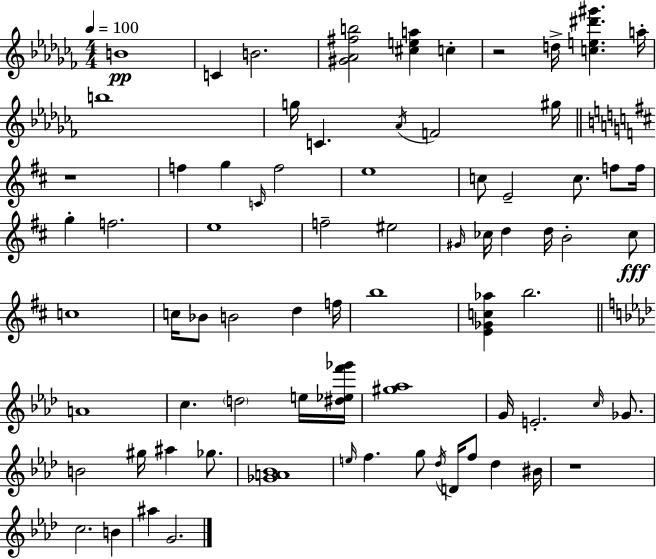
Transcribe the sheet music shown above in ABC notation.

X:1
T:
M:4/4
L:1/8
Q:1/4=100
K:Abm
!pp!=B8 | =C2 =B6 | [^GA^f=b]4 [^c=e=a]2 .=c2 | z4 !accent!=d/2 [=c=e^d'^g']3 .=a/2 |
=b8 | =g/2 =C3 {/A/2} =F4 ^g/2 ||
K:D
z8 | =f2 g2 {=C/2} =f4 | e8 | =c !tenuto!E4 =c3/2 =f =f/2 |
.g2 =f6 | e8 | !tenuto!=f4 ^e4 | {^G/2} _c/2 d2 d/2 .B4 !fff!_c |
=c8 | =c/2 _B =B4 d2 =f/2 | b8 | [E_G=c_a]2 b6 ||
K:Ab
=A8 | c3 =d4 =e/2 [^d_ef'_g']/2 | [^ga]8 | G/2 .=E6 {c/2} _G3/2 |
=B4 ^g/2 ^a2 _g3/2 | [_G=AB]8 | {=e/2} f3 g {/d/2} =D/2 f _d2 ^B/2 | z8 |
c6 =B2 | ^a2 G6 |]